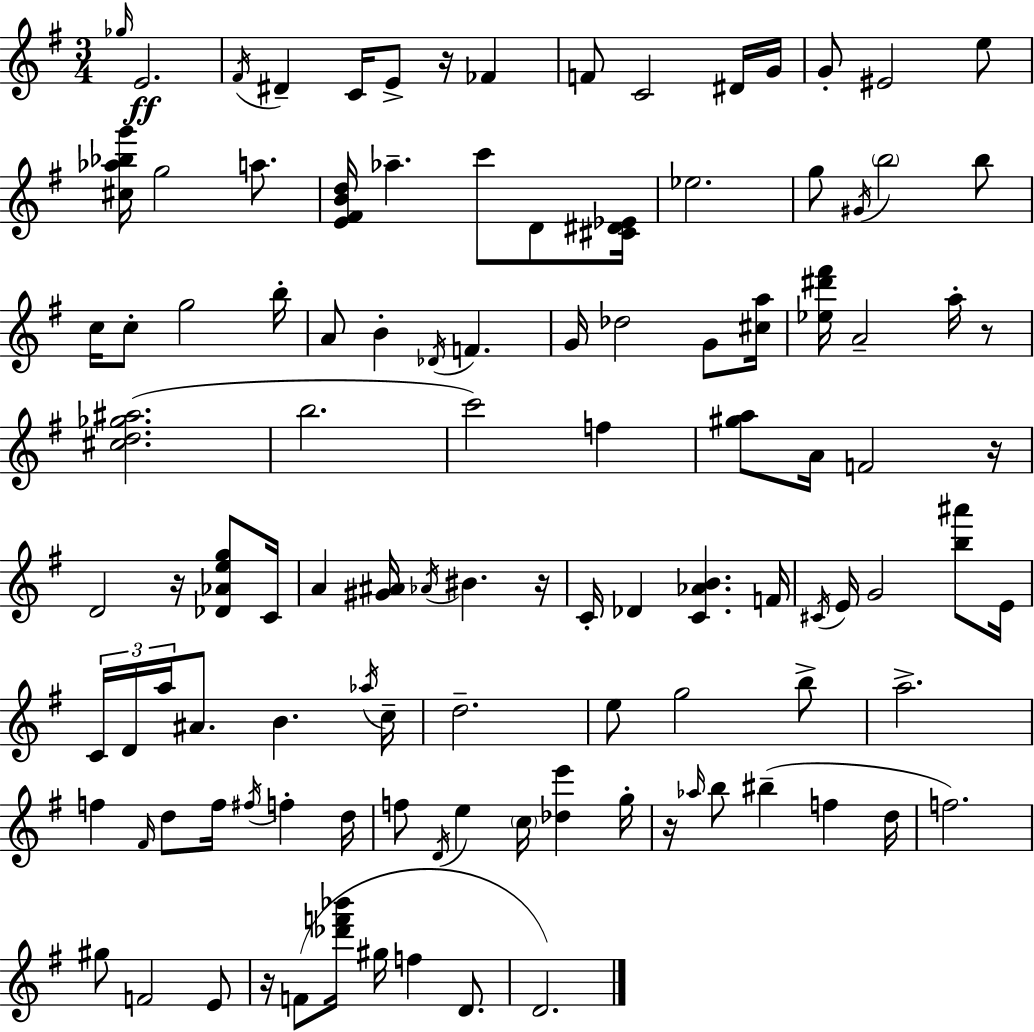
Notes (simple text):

{Gb5/s} E4/h. {F#4/s} D#4/q C4/s E4/e R/s Fb4/q F4/e C4/h D#4/s G4/s G4/e E#4/h E5/e [C#5,Ab5,Bb5,G6]/s G5/h A5/e. [E4,F#4,B4,D5]/s Ab5/q. C6/e D4/e [C#4,D#4,Eb4]/s Eb5/h. G5/e {G#4/s} B5/h B5/e C5/s C5/e G5/h B5/s A4/e B4/q {Db4/s} F4/q. G4/s Db5/h G4/e [C#5,A5]/s [Eb5,D#6,F#6]/s A4/h A5/s R/e [C#5,D5,Gb5,A#5]/h. B5/h. C6/h F5/q [G#5,A5]/e A4/s F4/h R/s D4/h R/s [Db4,Ab4,E5,G5]/e C4/s A4/q [G#4,A#4]/s {Ab4/s} B#4/q. R/s C4/s Db4/q [C4,Ab4,B4]/q. F4/s {C#4/s} E4/s G4/h [B5,A#6]/e E4/s 3(C4/s D4/s A5/s) A#4/e. B4/q. {Ab5/s} C5/s D5/h. E5/e G5/h B5/e A5/h. F5/q {F#4/s} D5/e F5/s {F#5/s} F5/q D5/s F5/e {D4/s} E5/q C5/s [Db5,E6]/q G5/s R/s {Ab5/s} B5/e B#5/q F5/q D5/s F5/h. G#5/e F4/h E4/e R/s F4/e [Db6,F6,Bb6]/s G#5/s F5/q D4/e. D4/h.